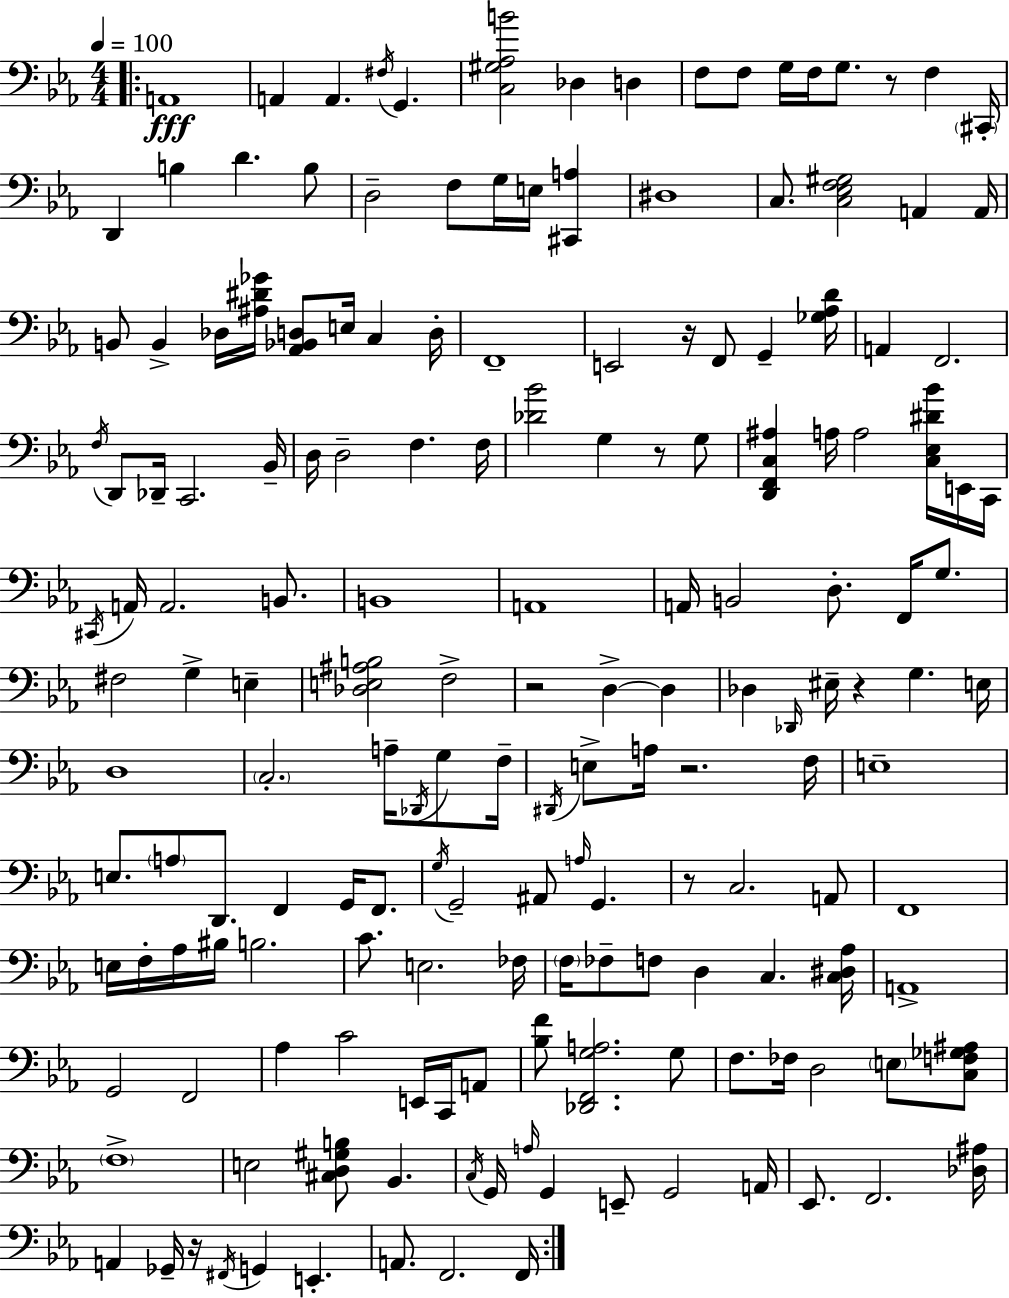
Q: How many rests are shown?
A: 8